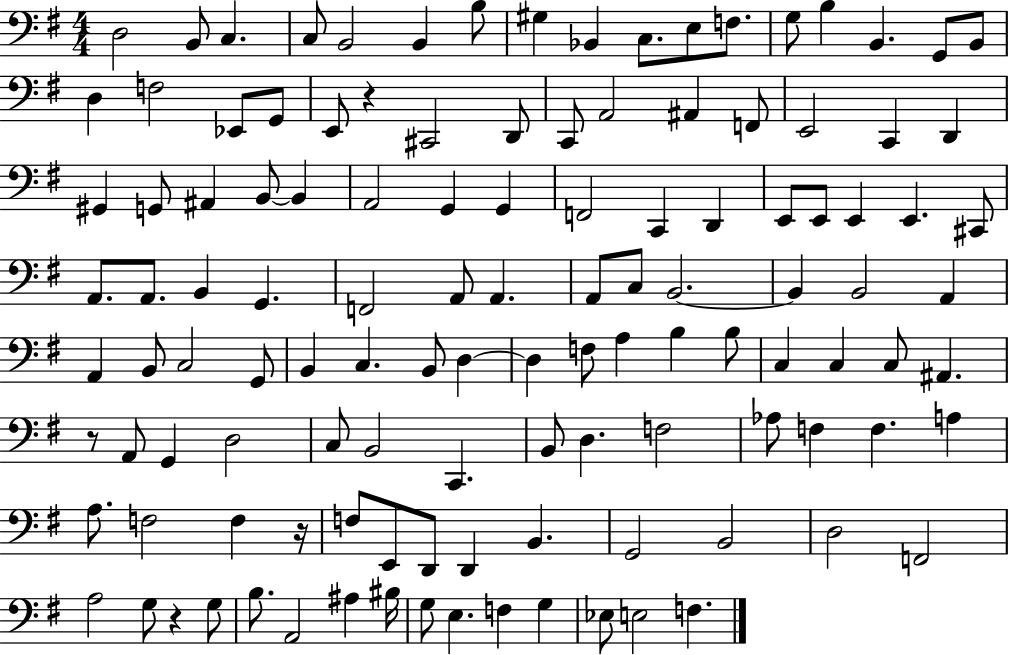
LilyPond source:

{
  \clef bass
  \numericTimeSignature
  \time 4/4
  \key g \major
  d2 b,8 c4. | c8 b,2 b,4 b8 | gis4 bes,4 c8. e8 f8. | g8 b4 b,4. g,8 b,8 | \break d4 f2 ees,8 g,8 | e,8 r4 cis,2 d,8 | c,8 a,2 ais,4 f,8 | e,2 c,4 d,4 | \break gis,4 g,8 ais,4 b,8~ b,4 | a,2 g,4 g,4 | f,2 c,4 d,4 | e,8 e,8 e,4 e,4. cis,8 | \break a,8. a,8. b,4 g,4. | f,2 a,8 a,4. | a,8 c8 b,2.~ | b,4 b,2 a,4 | \break a,4 b,8 c2 g,8 | b,4 c4. b,8 d4~ | d4 f8 a4 b4 b8 | c4 c4 c8 ais,4. | \break r8 a,8 g,4 d2 | c8 b,2 c,4. | b,8 d4. f2 | aes8 f4 f4. a4 | \break a8. f2 f4 r16 | f8 e,8 d,8 d,4 b,4. | g,2 b,2 | d2 f,2 | \break a2 g8 r4 g8 | b8. a,2 ais4 bis16 | g8 e4. f4 g4 | ees8 e2 f4. | \break \bar "|."
}